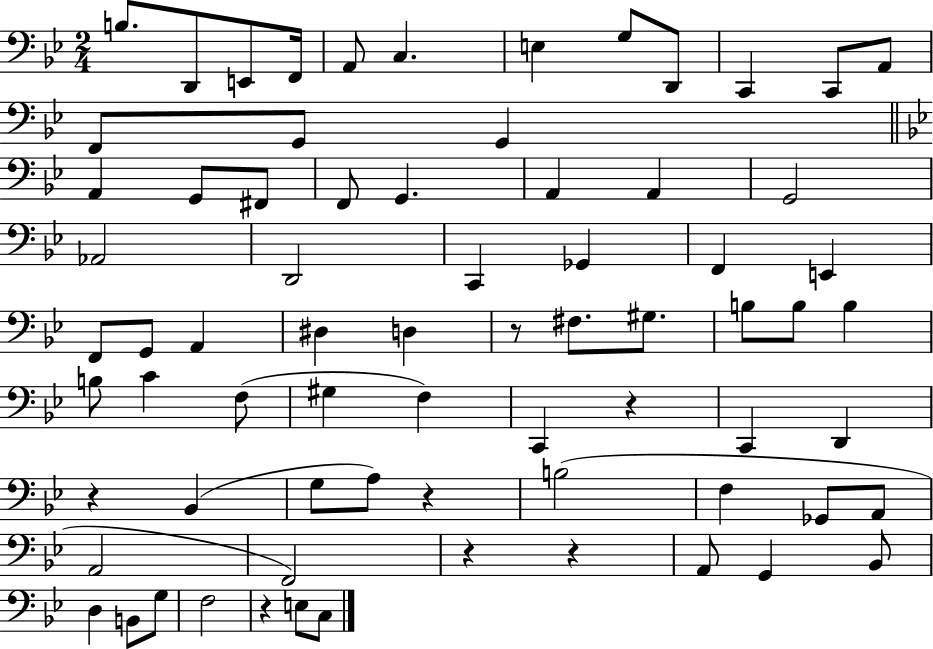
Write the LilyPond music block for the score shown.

{
  \clef bass
  \numericTimeSignature
  \time 2/4
  \key bes \major
  b8. d,8 e,8 f,16 | a,8 c4. | e4 g8 d,8 | c,4 c,8 a,8 | \break f,8 g,8 g,4 | \bar "||" \break \key g \minor a,4 g,8 fis,8 | f,8 g,4. | a,4 a,4 | g,2 | \break aes,2 | d,2 | c,4 ges,4 | f,4 e,4 | \break f,8 g,8 a,4 | dis4 d4 | r8 fis8. gis8. | b8 b8 b4 | \break b8 c'4 f8( | gis4 f4) | c,4 r4 | c,4 d,4 | \break r4 bes,4( | g8 a8) r4 | b2( | f4 ges,8 a,8 | \break a,2 | f,2) | r4 r4 | a,8 g,4 bes,8 | \break d4 b,8 g8 | f2 | r4 e8 c8 | \bar "|."
}